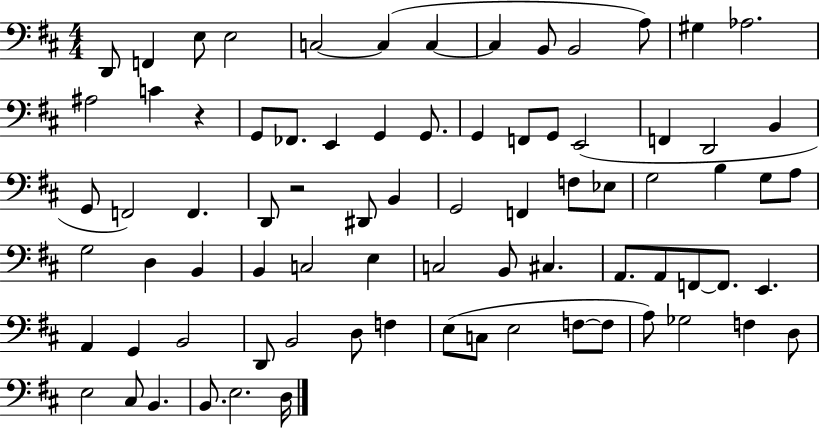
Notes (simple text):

D2/e F2/q E3/e E3/h C3/h C3/q C3/q C3/q B2/e B2/h A3/e G#3/q Ab3/h. A#3/h C4/q R/q G2/e Fb2/e. E2/q G2/q G2/e. G2/q F2/e G2/e E2/h F2/q D2/h B2/q G2/e F2/h F2/q. D2/e R/h D#2/e B2/q G2/h F2/q F3/e Eb3/e G3/h B3/q G3/e A3/e G3/h D3/q B2/q B2/q C3/h E3/q C3/h B2/e C#3/q. A2/e. A2/e F2/e F2/e. E2/q. A2/q G2/q B2/h D2/e B2/h D3/e F3/q E3/e C3/e E3/h F3/e F3/e A3/e Gb3/h F3/q D3/e E3/h C#3/e B2/q. B2/e. E3/h. D3/s